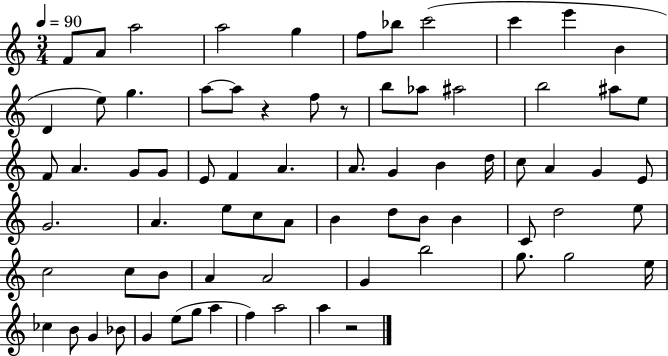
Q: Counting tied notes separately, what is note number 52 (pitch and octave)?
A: C5